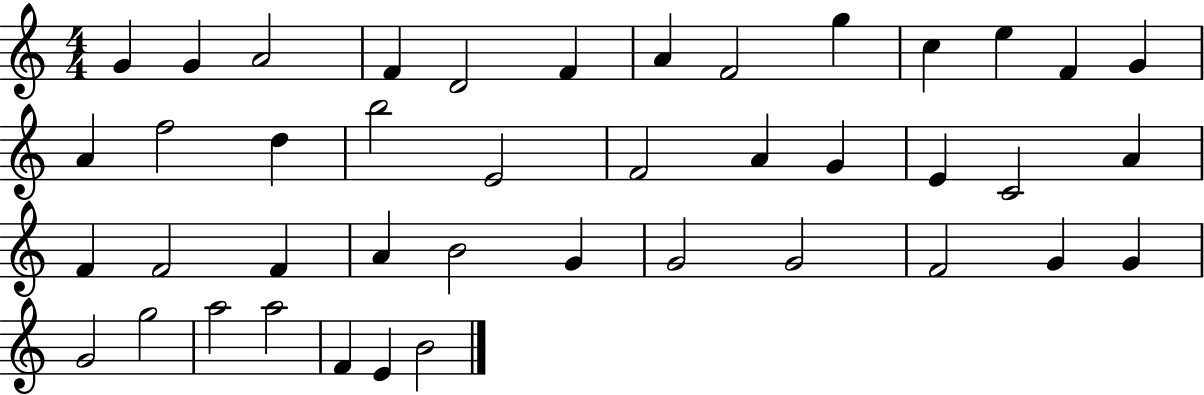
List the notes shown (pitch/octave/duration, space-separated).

G4/q G4/q A4/h F4/q D4/h F4/q A4/q F4/h G5/q C5/q E5/q F4/q G4/q A4/q F5/h D5/q B5/h E4/h F4/h A4/q G4/q E4/q C4/h A4/q F4/q F4/h F4/q A4/q B4/h G4/q G4/h G4/h F4/h G4/q G4/q G4/h G5/h A5/h A5/h F4/q E4/q B4/h